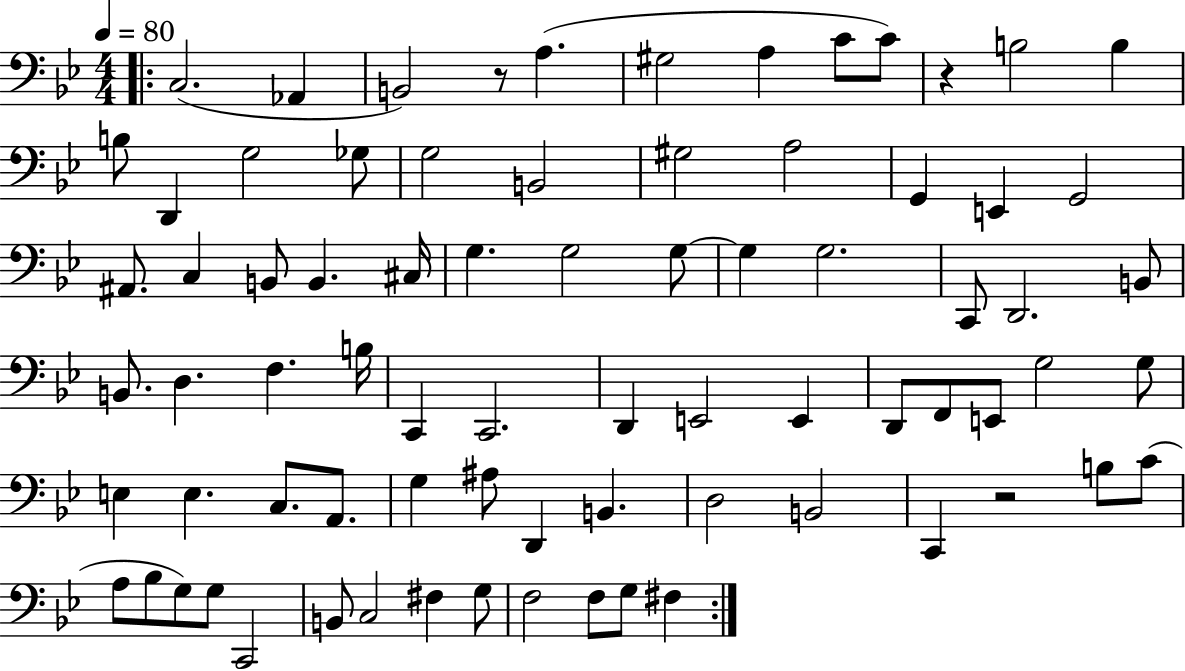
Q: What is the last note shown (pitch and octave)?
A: F#3